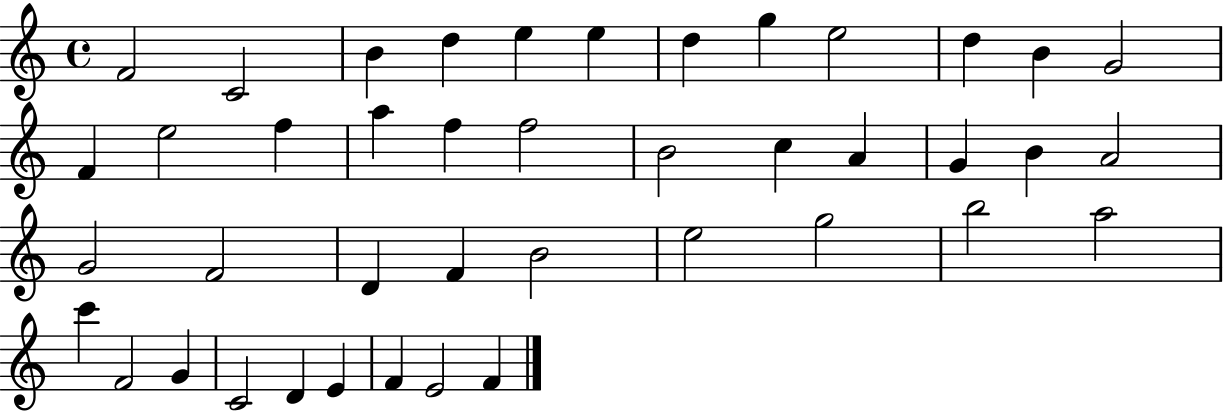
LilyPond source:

{
  \clef treble
  \time 4/4
  \defaultTimeSignature
  \key c \major
  f'2 c'2 | b'4 d''4 e''4 e''4 | d''4 g''4 e''2 | d''4 b'4 g'2 | \break f'4 e''2 f''4 | a''4 f''4 f''2 | b'2 c''4 a'4 | g'4 b'4 a'2 | \break g'2 f'2 | d'4 f'4 b'2 | e''2 g''2 | b''2 a''2 | \break c'''4 f'2 g'4 | c'2 d'4 e'4 | f'4 e'2 f'4 | \bar "|."
}